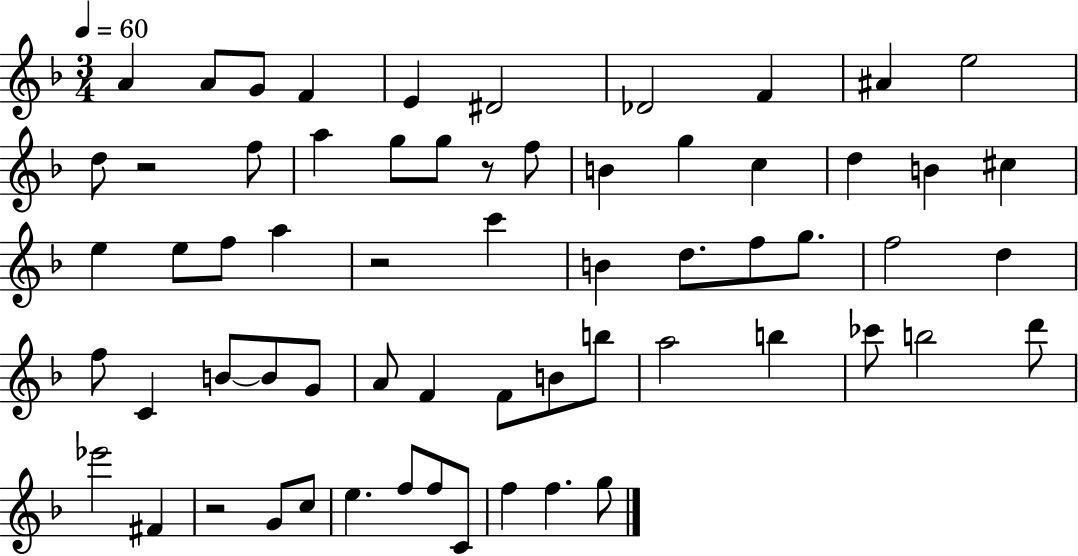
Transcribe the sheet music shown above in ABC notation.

X:1
T:
M:3/4
L:1/8
Q:1/4=60
K:F
A2 A G F2 | E2 ^D4 | _D4 F2 | ^A2 e4 |
d z4 f | a2 g g z f | =B2 g2 c2 | d2 =B2 ^c2 |
e2 e f a2 | z4 c'2 | =B2 d3/2 f g3/2 | f4 d2 |
f C2 =B- =B G | A F2 F =B =b | a4 =b2 | _c' =b4 d' |
_e'4 ^F2 | z4 G c | e3 f f C | f2 f3 g |]